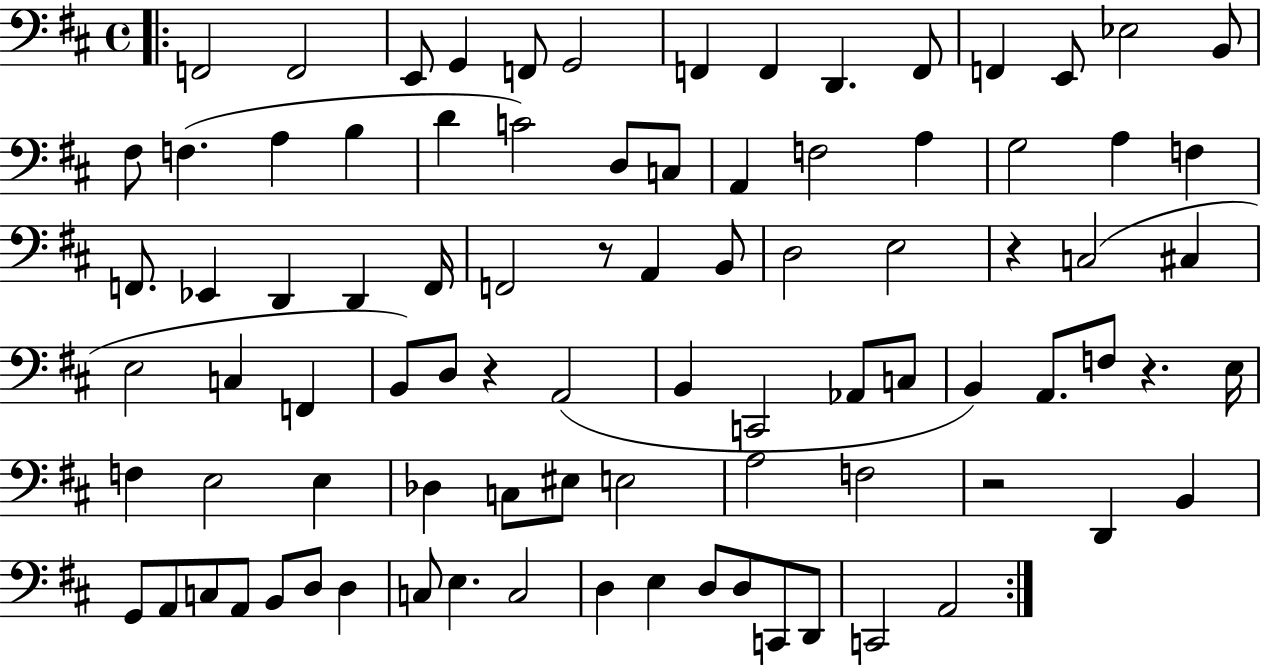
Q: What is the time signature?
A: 4/4